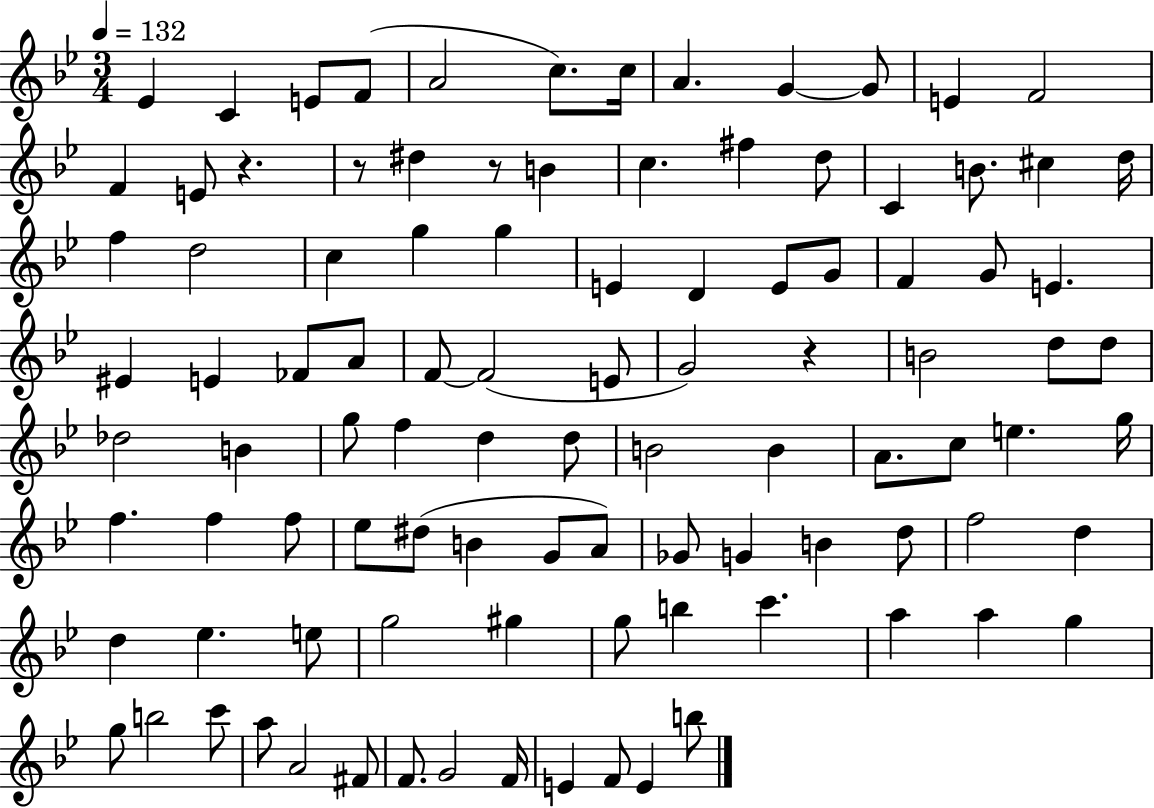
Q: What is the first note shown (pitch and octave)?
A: Eb4